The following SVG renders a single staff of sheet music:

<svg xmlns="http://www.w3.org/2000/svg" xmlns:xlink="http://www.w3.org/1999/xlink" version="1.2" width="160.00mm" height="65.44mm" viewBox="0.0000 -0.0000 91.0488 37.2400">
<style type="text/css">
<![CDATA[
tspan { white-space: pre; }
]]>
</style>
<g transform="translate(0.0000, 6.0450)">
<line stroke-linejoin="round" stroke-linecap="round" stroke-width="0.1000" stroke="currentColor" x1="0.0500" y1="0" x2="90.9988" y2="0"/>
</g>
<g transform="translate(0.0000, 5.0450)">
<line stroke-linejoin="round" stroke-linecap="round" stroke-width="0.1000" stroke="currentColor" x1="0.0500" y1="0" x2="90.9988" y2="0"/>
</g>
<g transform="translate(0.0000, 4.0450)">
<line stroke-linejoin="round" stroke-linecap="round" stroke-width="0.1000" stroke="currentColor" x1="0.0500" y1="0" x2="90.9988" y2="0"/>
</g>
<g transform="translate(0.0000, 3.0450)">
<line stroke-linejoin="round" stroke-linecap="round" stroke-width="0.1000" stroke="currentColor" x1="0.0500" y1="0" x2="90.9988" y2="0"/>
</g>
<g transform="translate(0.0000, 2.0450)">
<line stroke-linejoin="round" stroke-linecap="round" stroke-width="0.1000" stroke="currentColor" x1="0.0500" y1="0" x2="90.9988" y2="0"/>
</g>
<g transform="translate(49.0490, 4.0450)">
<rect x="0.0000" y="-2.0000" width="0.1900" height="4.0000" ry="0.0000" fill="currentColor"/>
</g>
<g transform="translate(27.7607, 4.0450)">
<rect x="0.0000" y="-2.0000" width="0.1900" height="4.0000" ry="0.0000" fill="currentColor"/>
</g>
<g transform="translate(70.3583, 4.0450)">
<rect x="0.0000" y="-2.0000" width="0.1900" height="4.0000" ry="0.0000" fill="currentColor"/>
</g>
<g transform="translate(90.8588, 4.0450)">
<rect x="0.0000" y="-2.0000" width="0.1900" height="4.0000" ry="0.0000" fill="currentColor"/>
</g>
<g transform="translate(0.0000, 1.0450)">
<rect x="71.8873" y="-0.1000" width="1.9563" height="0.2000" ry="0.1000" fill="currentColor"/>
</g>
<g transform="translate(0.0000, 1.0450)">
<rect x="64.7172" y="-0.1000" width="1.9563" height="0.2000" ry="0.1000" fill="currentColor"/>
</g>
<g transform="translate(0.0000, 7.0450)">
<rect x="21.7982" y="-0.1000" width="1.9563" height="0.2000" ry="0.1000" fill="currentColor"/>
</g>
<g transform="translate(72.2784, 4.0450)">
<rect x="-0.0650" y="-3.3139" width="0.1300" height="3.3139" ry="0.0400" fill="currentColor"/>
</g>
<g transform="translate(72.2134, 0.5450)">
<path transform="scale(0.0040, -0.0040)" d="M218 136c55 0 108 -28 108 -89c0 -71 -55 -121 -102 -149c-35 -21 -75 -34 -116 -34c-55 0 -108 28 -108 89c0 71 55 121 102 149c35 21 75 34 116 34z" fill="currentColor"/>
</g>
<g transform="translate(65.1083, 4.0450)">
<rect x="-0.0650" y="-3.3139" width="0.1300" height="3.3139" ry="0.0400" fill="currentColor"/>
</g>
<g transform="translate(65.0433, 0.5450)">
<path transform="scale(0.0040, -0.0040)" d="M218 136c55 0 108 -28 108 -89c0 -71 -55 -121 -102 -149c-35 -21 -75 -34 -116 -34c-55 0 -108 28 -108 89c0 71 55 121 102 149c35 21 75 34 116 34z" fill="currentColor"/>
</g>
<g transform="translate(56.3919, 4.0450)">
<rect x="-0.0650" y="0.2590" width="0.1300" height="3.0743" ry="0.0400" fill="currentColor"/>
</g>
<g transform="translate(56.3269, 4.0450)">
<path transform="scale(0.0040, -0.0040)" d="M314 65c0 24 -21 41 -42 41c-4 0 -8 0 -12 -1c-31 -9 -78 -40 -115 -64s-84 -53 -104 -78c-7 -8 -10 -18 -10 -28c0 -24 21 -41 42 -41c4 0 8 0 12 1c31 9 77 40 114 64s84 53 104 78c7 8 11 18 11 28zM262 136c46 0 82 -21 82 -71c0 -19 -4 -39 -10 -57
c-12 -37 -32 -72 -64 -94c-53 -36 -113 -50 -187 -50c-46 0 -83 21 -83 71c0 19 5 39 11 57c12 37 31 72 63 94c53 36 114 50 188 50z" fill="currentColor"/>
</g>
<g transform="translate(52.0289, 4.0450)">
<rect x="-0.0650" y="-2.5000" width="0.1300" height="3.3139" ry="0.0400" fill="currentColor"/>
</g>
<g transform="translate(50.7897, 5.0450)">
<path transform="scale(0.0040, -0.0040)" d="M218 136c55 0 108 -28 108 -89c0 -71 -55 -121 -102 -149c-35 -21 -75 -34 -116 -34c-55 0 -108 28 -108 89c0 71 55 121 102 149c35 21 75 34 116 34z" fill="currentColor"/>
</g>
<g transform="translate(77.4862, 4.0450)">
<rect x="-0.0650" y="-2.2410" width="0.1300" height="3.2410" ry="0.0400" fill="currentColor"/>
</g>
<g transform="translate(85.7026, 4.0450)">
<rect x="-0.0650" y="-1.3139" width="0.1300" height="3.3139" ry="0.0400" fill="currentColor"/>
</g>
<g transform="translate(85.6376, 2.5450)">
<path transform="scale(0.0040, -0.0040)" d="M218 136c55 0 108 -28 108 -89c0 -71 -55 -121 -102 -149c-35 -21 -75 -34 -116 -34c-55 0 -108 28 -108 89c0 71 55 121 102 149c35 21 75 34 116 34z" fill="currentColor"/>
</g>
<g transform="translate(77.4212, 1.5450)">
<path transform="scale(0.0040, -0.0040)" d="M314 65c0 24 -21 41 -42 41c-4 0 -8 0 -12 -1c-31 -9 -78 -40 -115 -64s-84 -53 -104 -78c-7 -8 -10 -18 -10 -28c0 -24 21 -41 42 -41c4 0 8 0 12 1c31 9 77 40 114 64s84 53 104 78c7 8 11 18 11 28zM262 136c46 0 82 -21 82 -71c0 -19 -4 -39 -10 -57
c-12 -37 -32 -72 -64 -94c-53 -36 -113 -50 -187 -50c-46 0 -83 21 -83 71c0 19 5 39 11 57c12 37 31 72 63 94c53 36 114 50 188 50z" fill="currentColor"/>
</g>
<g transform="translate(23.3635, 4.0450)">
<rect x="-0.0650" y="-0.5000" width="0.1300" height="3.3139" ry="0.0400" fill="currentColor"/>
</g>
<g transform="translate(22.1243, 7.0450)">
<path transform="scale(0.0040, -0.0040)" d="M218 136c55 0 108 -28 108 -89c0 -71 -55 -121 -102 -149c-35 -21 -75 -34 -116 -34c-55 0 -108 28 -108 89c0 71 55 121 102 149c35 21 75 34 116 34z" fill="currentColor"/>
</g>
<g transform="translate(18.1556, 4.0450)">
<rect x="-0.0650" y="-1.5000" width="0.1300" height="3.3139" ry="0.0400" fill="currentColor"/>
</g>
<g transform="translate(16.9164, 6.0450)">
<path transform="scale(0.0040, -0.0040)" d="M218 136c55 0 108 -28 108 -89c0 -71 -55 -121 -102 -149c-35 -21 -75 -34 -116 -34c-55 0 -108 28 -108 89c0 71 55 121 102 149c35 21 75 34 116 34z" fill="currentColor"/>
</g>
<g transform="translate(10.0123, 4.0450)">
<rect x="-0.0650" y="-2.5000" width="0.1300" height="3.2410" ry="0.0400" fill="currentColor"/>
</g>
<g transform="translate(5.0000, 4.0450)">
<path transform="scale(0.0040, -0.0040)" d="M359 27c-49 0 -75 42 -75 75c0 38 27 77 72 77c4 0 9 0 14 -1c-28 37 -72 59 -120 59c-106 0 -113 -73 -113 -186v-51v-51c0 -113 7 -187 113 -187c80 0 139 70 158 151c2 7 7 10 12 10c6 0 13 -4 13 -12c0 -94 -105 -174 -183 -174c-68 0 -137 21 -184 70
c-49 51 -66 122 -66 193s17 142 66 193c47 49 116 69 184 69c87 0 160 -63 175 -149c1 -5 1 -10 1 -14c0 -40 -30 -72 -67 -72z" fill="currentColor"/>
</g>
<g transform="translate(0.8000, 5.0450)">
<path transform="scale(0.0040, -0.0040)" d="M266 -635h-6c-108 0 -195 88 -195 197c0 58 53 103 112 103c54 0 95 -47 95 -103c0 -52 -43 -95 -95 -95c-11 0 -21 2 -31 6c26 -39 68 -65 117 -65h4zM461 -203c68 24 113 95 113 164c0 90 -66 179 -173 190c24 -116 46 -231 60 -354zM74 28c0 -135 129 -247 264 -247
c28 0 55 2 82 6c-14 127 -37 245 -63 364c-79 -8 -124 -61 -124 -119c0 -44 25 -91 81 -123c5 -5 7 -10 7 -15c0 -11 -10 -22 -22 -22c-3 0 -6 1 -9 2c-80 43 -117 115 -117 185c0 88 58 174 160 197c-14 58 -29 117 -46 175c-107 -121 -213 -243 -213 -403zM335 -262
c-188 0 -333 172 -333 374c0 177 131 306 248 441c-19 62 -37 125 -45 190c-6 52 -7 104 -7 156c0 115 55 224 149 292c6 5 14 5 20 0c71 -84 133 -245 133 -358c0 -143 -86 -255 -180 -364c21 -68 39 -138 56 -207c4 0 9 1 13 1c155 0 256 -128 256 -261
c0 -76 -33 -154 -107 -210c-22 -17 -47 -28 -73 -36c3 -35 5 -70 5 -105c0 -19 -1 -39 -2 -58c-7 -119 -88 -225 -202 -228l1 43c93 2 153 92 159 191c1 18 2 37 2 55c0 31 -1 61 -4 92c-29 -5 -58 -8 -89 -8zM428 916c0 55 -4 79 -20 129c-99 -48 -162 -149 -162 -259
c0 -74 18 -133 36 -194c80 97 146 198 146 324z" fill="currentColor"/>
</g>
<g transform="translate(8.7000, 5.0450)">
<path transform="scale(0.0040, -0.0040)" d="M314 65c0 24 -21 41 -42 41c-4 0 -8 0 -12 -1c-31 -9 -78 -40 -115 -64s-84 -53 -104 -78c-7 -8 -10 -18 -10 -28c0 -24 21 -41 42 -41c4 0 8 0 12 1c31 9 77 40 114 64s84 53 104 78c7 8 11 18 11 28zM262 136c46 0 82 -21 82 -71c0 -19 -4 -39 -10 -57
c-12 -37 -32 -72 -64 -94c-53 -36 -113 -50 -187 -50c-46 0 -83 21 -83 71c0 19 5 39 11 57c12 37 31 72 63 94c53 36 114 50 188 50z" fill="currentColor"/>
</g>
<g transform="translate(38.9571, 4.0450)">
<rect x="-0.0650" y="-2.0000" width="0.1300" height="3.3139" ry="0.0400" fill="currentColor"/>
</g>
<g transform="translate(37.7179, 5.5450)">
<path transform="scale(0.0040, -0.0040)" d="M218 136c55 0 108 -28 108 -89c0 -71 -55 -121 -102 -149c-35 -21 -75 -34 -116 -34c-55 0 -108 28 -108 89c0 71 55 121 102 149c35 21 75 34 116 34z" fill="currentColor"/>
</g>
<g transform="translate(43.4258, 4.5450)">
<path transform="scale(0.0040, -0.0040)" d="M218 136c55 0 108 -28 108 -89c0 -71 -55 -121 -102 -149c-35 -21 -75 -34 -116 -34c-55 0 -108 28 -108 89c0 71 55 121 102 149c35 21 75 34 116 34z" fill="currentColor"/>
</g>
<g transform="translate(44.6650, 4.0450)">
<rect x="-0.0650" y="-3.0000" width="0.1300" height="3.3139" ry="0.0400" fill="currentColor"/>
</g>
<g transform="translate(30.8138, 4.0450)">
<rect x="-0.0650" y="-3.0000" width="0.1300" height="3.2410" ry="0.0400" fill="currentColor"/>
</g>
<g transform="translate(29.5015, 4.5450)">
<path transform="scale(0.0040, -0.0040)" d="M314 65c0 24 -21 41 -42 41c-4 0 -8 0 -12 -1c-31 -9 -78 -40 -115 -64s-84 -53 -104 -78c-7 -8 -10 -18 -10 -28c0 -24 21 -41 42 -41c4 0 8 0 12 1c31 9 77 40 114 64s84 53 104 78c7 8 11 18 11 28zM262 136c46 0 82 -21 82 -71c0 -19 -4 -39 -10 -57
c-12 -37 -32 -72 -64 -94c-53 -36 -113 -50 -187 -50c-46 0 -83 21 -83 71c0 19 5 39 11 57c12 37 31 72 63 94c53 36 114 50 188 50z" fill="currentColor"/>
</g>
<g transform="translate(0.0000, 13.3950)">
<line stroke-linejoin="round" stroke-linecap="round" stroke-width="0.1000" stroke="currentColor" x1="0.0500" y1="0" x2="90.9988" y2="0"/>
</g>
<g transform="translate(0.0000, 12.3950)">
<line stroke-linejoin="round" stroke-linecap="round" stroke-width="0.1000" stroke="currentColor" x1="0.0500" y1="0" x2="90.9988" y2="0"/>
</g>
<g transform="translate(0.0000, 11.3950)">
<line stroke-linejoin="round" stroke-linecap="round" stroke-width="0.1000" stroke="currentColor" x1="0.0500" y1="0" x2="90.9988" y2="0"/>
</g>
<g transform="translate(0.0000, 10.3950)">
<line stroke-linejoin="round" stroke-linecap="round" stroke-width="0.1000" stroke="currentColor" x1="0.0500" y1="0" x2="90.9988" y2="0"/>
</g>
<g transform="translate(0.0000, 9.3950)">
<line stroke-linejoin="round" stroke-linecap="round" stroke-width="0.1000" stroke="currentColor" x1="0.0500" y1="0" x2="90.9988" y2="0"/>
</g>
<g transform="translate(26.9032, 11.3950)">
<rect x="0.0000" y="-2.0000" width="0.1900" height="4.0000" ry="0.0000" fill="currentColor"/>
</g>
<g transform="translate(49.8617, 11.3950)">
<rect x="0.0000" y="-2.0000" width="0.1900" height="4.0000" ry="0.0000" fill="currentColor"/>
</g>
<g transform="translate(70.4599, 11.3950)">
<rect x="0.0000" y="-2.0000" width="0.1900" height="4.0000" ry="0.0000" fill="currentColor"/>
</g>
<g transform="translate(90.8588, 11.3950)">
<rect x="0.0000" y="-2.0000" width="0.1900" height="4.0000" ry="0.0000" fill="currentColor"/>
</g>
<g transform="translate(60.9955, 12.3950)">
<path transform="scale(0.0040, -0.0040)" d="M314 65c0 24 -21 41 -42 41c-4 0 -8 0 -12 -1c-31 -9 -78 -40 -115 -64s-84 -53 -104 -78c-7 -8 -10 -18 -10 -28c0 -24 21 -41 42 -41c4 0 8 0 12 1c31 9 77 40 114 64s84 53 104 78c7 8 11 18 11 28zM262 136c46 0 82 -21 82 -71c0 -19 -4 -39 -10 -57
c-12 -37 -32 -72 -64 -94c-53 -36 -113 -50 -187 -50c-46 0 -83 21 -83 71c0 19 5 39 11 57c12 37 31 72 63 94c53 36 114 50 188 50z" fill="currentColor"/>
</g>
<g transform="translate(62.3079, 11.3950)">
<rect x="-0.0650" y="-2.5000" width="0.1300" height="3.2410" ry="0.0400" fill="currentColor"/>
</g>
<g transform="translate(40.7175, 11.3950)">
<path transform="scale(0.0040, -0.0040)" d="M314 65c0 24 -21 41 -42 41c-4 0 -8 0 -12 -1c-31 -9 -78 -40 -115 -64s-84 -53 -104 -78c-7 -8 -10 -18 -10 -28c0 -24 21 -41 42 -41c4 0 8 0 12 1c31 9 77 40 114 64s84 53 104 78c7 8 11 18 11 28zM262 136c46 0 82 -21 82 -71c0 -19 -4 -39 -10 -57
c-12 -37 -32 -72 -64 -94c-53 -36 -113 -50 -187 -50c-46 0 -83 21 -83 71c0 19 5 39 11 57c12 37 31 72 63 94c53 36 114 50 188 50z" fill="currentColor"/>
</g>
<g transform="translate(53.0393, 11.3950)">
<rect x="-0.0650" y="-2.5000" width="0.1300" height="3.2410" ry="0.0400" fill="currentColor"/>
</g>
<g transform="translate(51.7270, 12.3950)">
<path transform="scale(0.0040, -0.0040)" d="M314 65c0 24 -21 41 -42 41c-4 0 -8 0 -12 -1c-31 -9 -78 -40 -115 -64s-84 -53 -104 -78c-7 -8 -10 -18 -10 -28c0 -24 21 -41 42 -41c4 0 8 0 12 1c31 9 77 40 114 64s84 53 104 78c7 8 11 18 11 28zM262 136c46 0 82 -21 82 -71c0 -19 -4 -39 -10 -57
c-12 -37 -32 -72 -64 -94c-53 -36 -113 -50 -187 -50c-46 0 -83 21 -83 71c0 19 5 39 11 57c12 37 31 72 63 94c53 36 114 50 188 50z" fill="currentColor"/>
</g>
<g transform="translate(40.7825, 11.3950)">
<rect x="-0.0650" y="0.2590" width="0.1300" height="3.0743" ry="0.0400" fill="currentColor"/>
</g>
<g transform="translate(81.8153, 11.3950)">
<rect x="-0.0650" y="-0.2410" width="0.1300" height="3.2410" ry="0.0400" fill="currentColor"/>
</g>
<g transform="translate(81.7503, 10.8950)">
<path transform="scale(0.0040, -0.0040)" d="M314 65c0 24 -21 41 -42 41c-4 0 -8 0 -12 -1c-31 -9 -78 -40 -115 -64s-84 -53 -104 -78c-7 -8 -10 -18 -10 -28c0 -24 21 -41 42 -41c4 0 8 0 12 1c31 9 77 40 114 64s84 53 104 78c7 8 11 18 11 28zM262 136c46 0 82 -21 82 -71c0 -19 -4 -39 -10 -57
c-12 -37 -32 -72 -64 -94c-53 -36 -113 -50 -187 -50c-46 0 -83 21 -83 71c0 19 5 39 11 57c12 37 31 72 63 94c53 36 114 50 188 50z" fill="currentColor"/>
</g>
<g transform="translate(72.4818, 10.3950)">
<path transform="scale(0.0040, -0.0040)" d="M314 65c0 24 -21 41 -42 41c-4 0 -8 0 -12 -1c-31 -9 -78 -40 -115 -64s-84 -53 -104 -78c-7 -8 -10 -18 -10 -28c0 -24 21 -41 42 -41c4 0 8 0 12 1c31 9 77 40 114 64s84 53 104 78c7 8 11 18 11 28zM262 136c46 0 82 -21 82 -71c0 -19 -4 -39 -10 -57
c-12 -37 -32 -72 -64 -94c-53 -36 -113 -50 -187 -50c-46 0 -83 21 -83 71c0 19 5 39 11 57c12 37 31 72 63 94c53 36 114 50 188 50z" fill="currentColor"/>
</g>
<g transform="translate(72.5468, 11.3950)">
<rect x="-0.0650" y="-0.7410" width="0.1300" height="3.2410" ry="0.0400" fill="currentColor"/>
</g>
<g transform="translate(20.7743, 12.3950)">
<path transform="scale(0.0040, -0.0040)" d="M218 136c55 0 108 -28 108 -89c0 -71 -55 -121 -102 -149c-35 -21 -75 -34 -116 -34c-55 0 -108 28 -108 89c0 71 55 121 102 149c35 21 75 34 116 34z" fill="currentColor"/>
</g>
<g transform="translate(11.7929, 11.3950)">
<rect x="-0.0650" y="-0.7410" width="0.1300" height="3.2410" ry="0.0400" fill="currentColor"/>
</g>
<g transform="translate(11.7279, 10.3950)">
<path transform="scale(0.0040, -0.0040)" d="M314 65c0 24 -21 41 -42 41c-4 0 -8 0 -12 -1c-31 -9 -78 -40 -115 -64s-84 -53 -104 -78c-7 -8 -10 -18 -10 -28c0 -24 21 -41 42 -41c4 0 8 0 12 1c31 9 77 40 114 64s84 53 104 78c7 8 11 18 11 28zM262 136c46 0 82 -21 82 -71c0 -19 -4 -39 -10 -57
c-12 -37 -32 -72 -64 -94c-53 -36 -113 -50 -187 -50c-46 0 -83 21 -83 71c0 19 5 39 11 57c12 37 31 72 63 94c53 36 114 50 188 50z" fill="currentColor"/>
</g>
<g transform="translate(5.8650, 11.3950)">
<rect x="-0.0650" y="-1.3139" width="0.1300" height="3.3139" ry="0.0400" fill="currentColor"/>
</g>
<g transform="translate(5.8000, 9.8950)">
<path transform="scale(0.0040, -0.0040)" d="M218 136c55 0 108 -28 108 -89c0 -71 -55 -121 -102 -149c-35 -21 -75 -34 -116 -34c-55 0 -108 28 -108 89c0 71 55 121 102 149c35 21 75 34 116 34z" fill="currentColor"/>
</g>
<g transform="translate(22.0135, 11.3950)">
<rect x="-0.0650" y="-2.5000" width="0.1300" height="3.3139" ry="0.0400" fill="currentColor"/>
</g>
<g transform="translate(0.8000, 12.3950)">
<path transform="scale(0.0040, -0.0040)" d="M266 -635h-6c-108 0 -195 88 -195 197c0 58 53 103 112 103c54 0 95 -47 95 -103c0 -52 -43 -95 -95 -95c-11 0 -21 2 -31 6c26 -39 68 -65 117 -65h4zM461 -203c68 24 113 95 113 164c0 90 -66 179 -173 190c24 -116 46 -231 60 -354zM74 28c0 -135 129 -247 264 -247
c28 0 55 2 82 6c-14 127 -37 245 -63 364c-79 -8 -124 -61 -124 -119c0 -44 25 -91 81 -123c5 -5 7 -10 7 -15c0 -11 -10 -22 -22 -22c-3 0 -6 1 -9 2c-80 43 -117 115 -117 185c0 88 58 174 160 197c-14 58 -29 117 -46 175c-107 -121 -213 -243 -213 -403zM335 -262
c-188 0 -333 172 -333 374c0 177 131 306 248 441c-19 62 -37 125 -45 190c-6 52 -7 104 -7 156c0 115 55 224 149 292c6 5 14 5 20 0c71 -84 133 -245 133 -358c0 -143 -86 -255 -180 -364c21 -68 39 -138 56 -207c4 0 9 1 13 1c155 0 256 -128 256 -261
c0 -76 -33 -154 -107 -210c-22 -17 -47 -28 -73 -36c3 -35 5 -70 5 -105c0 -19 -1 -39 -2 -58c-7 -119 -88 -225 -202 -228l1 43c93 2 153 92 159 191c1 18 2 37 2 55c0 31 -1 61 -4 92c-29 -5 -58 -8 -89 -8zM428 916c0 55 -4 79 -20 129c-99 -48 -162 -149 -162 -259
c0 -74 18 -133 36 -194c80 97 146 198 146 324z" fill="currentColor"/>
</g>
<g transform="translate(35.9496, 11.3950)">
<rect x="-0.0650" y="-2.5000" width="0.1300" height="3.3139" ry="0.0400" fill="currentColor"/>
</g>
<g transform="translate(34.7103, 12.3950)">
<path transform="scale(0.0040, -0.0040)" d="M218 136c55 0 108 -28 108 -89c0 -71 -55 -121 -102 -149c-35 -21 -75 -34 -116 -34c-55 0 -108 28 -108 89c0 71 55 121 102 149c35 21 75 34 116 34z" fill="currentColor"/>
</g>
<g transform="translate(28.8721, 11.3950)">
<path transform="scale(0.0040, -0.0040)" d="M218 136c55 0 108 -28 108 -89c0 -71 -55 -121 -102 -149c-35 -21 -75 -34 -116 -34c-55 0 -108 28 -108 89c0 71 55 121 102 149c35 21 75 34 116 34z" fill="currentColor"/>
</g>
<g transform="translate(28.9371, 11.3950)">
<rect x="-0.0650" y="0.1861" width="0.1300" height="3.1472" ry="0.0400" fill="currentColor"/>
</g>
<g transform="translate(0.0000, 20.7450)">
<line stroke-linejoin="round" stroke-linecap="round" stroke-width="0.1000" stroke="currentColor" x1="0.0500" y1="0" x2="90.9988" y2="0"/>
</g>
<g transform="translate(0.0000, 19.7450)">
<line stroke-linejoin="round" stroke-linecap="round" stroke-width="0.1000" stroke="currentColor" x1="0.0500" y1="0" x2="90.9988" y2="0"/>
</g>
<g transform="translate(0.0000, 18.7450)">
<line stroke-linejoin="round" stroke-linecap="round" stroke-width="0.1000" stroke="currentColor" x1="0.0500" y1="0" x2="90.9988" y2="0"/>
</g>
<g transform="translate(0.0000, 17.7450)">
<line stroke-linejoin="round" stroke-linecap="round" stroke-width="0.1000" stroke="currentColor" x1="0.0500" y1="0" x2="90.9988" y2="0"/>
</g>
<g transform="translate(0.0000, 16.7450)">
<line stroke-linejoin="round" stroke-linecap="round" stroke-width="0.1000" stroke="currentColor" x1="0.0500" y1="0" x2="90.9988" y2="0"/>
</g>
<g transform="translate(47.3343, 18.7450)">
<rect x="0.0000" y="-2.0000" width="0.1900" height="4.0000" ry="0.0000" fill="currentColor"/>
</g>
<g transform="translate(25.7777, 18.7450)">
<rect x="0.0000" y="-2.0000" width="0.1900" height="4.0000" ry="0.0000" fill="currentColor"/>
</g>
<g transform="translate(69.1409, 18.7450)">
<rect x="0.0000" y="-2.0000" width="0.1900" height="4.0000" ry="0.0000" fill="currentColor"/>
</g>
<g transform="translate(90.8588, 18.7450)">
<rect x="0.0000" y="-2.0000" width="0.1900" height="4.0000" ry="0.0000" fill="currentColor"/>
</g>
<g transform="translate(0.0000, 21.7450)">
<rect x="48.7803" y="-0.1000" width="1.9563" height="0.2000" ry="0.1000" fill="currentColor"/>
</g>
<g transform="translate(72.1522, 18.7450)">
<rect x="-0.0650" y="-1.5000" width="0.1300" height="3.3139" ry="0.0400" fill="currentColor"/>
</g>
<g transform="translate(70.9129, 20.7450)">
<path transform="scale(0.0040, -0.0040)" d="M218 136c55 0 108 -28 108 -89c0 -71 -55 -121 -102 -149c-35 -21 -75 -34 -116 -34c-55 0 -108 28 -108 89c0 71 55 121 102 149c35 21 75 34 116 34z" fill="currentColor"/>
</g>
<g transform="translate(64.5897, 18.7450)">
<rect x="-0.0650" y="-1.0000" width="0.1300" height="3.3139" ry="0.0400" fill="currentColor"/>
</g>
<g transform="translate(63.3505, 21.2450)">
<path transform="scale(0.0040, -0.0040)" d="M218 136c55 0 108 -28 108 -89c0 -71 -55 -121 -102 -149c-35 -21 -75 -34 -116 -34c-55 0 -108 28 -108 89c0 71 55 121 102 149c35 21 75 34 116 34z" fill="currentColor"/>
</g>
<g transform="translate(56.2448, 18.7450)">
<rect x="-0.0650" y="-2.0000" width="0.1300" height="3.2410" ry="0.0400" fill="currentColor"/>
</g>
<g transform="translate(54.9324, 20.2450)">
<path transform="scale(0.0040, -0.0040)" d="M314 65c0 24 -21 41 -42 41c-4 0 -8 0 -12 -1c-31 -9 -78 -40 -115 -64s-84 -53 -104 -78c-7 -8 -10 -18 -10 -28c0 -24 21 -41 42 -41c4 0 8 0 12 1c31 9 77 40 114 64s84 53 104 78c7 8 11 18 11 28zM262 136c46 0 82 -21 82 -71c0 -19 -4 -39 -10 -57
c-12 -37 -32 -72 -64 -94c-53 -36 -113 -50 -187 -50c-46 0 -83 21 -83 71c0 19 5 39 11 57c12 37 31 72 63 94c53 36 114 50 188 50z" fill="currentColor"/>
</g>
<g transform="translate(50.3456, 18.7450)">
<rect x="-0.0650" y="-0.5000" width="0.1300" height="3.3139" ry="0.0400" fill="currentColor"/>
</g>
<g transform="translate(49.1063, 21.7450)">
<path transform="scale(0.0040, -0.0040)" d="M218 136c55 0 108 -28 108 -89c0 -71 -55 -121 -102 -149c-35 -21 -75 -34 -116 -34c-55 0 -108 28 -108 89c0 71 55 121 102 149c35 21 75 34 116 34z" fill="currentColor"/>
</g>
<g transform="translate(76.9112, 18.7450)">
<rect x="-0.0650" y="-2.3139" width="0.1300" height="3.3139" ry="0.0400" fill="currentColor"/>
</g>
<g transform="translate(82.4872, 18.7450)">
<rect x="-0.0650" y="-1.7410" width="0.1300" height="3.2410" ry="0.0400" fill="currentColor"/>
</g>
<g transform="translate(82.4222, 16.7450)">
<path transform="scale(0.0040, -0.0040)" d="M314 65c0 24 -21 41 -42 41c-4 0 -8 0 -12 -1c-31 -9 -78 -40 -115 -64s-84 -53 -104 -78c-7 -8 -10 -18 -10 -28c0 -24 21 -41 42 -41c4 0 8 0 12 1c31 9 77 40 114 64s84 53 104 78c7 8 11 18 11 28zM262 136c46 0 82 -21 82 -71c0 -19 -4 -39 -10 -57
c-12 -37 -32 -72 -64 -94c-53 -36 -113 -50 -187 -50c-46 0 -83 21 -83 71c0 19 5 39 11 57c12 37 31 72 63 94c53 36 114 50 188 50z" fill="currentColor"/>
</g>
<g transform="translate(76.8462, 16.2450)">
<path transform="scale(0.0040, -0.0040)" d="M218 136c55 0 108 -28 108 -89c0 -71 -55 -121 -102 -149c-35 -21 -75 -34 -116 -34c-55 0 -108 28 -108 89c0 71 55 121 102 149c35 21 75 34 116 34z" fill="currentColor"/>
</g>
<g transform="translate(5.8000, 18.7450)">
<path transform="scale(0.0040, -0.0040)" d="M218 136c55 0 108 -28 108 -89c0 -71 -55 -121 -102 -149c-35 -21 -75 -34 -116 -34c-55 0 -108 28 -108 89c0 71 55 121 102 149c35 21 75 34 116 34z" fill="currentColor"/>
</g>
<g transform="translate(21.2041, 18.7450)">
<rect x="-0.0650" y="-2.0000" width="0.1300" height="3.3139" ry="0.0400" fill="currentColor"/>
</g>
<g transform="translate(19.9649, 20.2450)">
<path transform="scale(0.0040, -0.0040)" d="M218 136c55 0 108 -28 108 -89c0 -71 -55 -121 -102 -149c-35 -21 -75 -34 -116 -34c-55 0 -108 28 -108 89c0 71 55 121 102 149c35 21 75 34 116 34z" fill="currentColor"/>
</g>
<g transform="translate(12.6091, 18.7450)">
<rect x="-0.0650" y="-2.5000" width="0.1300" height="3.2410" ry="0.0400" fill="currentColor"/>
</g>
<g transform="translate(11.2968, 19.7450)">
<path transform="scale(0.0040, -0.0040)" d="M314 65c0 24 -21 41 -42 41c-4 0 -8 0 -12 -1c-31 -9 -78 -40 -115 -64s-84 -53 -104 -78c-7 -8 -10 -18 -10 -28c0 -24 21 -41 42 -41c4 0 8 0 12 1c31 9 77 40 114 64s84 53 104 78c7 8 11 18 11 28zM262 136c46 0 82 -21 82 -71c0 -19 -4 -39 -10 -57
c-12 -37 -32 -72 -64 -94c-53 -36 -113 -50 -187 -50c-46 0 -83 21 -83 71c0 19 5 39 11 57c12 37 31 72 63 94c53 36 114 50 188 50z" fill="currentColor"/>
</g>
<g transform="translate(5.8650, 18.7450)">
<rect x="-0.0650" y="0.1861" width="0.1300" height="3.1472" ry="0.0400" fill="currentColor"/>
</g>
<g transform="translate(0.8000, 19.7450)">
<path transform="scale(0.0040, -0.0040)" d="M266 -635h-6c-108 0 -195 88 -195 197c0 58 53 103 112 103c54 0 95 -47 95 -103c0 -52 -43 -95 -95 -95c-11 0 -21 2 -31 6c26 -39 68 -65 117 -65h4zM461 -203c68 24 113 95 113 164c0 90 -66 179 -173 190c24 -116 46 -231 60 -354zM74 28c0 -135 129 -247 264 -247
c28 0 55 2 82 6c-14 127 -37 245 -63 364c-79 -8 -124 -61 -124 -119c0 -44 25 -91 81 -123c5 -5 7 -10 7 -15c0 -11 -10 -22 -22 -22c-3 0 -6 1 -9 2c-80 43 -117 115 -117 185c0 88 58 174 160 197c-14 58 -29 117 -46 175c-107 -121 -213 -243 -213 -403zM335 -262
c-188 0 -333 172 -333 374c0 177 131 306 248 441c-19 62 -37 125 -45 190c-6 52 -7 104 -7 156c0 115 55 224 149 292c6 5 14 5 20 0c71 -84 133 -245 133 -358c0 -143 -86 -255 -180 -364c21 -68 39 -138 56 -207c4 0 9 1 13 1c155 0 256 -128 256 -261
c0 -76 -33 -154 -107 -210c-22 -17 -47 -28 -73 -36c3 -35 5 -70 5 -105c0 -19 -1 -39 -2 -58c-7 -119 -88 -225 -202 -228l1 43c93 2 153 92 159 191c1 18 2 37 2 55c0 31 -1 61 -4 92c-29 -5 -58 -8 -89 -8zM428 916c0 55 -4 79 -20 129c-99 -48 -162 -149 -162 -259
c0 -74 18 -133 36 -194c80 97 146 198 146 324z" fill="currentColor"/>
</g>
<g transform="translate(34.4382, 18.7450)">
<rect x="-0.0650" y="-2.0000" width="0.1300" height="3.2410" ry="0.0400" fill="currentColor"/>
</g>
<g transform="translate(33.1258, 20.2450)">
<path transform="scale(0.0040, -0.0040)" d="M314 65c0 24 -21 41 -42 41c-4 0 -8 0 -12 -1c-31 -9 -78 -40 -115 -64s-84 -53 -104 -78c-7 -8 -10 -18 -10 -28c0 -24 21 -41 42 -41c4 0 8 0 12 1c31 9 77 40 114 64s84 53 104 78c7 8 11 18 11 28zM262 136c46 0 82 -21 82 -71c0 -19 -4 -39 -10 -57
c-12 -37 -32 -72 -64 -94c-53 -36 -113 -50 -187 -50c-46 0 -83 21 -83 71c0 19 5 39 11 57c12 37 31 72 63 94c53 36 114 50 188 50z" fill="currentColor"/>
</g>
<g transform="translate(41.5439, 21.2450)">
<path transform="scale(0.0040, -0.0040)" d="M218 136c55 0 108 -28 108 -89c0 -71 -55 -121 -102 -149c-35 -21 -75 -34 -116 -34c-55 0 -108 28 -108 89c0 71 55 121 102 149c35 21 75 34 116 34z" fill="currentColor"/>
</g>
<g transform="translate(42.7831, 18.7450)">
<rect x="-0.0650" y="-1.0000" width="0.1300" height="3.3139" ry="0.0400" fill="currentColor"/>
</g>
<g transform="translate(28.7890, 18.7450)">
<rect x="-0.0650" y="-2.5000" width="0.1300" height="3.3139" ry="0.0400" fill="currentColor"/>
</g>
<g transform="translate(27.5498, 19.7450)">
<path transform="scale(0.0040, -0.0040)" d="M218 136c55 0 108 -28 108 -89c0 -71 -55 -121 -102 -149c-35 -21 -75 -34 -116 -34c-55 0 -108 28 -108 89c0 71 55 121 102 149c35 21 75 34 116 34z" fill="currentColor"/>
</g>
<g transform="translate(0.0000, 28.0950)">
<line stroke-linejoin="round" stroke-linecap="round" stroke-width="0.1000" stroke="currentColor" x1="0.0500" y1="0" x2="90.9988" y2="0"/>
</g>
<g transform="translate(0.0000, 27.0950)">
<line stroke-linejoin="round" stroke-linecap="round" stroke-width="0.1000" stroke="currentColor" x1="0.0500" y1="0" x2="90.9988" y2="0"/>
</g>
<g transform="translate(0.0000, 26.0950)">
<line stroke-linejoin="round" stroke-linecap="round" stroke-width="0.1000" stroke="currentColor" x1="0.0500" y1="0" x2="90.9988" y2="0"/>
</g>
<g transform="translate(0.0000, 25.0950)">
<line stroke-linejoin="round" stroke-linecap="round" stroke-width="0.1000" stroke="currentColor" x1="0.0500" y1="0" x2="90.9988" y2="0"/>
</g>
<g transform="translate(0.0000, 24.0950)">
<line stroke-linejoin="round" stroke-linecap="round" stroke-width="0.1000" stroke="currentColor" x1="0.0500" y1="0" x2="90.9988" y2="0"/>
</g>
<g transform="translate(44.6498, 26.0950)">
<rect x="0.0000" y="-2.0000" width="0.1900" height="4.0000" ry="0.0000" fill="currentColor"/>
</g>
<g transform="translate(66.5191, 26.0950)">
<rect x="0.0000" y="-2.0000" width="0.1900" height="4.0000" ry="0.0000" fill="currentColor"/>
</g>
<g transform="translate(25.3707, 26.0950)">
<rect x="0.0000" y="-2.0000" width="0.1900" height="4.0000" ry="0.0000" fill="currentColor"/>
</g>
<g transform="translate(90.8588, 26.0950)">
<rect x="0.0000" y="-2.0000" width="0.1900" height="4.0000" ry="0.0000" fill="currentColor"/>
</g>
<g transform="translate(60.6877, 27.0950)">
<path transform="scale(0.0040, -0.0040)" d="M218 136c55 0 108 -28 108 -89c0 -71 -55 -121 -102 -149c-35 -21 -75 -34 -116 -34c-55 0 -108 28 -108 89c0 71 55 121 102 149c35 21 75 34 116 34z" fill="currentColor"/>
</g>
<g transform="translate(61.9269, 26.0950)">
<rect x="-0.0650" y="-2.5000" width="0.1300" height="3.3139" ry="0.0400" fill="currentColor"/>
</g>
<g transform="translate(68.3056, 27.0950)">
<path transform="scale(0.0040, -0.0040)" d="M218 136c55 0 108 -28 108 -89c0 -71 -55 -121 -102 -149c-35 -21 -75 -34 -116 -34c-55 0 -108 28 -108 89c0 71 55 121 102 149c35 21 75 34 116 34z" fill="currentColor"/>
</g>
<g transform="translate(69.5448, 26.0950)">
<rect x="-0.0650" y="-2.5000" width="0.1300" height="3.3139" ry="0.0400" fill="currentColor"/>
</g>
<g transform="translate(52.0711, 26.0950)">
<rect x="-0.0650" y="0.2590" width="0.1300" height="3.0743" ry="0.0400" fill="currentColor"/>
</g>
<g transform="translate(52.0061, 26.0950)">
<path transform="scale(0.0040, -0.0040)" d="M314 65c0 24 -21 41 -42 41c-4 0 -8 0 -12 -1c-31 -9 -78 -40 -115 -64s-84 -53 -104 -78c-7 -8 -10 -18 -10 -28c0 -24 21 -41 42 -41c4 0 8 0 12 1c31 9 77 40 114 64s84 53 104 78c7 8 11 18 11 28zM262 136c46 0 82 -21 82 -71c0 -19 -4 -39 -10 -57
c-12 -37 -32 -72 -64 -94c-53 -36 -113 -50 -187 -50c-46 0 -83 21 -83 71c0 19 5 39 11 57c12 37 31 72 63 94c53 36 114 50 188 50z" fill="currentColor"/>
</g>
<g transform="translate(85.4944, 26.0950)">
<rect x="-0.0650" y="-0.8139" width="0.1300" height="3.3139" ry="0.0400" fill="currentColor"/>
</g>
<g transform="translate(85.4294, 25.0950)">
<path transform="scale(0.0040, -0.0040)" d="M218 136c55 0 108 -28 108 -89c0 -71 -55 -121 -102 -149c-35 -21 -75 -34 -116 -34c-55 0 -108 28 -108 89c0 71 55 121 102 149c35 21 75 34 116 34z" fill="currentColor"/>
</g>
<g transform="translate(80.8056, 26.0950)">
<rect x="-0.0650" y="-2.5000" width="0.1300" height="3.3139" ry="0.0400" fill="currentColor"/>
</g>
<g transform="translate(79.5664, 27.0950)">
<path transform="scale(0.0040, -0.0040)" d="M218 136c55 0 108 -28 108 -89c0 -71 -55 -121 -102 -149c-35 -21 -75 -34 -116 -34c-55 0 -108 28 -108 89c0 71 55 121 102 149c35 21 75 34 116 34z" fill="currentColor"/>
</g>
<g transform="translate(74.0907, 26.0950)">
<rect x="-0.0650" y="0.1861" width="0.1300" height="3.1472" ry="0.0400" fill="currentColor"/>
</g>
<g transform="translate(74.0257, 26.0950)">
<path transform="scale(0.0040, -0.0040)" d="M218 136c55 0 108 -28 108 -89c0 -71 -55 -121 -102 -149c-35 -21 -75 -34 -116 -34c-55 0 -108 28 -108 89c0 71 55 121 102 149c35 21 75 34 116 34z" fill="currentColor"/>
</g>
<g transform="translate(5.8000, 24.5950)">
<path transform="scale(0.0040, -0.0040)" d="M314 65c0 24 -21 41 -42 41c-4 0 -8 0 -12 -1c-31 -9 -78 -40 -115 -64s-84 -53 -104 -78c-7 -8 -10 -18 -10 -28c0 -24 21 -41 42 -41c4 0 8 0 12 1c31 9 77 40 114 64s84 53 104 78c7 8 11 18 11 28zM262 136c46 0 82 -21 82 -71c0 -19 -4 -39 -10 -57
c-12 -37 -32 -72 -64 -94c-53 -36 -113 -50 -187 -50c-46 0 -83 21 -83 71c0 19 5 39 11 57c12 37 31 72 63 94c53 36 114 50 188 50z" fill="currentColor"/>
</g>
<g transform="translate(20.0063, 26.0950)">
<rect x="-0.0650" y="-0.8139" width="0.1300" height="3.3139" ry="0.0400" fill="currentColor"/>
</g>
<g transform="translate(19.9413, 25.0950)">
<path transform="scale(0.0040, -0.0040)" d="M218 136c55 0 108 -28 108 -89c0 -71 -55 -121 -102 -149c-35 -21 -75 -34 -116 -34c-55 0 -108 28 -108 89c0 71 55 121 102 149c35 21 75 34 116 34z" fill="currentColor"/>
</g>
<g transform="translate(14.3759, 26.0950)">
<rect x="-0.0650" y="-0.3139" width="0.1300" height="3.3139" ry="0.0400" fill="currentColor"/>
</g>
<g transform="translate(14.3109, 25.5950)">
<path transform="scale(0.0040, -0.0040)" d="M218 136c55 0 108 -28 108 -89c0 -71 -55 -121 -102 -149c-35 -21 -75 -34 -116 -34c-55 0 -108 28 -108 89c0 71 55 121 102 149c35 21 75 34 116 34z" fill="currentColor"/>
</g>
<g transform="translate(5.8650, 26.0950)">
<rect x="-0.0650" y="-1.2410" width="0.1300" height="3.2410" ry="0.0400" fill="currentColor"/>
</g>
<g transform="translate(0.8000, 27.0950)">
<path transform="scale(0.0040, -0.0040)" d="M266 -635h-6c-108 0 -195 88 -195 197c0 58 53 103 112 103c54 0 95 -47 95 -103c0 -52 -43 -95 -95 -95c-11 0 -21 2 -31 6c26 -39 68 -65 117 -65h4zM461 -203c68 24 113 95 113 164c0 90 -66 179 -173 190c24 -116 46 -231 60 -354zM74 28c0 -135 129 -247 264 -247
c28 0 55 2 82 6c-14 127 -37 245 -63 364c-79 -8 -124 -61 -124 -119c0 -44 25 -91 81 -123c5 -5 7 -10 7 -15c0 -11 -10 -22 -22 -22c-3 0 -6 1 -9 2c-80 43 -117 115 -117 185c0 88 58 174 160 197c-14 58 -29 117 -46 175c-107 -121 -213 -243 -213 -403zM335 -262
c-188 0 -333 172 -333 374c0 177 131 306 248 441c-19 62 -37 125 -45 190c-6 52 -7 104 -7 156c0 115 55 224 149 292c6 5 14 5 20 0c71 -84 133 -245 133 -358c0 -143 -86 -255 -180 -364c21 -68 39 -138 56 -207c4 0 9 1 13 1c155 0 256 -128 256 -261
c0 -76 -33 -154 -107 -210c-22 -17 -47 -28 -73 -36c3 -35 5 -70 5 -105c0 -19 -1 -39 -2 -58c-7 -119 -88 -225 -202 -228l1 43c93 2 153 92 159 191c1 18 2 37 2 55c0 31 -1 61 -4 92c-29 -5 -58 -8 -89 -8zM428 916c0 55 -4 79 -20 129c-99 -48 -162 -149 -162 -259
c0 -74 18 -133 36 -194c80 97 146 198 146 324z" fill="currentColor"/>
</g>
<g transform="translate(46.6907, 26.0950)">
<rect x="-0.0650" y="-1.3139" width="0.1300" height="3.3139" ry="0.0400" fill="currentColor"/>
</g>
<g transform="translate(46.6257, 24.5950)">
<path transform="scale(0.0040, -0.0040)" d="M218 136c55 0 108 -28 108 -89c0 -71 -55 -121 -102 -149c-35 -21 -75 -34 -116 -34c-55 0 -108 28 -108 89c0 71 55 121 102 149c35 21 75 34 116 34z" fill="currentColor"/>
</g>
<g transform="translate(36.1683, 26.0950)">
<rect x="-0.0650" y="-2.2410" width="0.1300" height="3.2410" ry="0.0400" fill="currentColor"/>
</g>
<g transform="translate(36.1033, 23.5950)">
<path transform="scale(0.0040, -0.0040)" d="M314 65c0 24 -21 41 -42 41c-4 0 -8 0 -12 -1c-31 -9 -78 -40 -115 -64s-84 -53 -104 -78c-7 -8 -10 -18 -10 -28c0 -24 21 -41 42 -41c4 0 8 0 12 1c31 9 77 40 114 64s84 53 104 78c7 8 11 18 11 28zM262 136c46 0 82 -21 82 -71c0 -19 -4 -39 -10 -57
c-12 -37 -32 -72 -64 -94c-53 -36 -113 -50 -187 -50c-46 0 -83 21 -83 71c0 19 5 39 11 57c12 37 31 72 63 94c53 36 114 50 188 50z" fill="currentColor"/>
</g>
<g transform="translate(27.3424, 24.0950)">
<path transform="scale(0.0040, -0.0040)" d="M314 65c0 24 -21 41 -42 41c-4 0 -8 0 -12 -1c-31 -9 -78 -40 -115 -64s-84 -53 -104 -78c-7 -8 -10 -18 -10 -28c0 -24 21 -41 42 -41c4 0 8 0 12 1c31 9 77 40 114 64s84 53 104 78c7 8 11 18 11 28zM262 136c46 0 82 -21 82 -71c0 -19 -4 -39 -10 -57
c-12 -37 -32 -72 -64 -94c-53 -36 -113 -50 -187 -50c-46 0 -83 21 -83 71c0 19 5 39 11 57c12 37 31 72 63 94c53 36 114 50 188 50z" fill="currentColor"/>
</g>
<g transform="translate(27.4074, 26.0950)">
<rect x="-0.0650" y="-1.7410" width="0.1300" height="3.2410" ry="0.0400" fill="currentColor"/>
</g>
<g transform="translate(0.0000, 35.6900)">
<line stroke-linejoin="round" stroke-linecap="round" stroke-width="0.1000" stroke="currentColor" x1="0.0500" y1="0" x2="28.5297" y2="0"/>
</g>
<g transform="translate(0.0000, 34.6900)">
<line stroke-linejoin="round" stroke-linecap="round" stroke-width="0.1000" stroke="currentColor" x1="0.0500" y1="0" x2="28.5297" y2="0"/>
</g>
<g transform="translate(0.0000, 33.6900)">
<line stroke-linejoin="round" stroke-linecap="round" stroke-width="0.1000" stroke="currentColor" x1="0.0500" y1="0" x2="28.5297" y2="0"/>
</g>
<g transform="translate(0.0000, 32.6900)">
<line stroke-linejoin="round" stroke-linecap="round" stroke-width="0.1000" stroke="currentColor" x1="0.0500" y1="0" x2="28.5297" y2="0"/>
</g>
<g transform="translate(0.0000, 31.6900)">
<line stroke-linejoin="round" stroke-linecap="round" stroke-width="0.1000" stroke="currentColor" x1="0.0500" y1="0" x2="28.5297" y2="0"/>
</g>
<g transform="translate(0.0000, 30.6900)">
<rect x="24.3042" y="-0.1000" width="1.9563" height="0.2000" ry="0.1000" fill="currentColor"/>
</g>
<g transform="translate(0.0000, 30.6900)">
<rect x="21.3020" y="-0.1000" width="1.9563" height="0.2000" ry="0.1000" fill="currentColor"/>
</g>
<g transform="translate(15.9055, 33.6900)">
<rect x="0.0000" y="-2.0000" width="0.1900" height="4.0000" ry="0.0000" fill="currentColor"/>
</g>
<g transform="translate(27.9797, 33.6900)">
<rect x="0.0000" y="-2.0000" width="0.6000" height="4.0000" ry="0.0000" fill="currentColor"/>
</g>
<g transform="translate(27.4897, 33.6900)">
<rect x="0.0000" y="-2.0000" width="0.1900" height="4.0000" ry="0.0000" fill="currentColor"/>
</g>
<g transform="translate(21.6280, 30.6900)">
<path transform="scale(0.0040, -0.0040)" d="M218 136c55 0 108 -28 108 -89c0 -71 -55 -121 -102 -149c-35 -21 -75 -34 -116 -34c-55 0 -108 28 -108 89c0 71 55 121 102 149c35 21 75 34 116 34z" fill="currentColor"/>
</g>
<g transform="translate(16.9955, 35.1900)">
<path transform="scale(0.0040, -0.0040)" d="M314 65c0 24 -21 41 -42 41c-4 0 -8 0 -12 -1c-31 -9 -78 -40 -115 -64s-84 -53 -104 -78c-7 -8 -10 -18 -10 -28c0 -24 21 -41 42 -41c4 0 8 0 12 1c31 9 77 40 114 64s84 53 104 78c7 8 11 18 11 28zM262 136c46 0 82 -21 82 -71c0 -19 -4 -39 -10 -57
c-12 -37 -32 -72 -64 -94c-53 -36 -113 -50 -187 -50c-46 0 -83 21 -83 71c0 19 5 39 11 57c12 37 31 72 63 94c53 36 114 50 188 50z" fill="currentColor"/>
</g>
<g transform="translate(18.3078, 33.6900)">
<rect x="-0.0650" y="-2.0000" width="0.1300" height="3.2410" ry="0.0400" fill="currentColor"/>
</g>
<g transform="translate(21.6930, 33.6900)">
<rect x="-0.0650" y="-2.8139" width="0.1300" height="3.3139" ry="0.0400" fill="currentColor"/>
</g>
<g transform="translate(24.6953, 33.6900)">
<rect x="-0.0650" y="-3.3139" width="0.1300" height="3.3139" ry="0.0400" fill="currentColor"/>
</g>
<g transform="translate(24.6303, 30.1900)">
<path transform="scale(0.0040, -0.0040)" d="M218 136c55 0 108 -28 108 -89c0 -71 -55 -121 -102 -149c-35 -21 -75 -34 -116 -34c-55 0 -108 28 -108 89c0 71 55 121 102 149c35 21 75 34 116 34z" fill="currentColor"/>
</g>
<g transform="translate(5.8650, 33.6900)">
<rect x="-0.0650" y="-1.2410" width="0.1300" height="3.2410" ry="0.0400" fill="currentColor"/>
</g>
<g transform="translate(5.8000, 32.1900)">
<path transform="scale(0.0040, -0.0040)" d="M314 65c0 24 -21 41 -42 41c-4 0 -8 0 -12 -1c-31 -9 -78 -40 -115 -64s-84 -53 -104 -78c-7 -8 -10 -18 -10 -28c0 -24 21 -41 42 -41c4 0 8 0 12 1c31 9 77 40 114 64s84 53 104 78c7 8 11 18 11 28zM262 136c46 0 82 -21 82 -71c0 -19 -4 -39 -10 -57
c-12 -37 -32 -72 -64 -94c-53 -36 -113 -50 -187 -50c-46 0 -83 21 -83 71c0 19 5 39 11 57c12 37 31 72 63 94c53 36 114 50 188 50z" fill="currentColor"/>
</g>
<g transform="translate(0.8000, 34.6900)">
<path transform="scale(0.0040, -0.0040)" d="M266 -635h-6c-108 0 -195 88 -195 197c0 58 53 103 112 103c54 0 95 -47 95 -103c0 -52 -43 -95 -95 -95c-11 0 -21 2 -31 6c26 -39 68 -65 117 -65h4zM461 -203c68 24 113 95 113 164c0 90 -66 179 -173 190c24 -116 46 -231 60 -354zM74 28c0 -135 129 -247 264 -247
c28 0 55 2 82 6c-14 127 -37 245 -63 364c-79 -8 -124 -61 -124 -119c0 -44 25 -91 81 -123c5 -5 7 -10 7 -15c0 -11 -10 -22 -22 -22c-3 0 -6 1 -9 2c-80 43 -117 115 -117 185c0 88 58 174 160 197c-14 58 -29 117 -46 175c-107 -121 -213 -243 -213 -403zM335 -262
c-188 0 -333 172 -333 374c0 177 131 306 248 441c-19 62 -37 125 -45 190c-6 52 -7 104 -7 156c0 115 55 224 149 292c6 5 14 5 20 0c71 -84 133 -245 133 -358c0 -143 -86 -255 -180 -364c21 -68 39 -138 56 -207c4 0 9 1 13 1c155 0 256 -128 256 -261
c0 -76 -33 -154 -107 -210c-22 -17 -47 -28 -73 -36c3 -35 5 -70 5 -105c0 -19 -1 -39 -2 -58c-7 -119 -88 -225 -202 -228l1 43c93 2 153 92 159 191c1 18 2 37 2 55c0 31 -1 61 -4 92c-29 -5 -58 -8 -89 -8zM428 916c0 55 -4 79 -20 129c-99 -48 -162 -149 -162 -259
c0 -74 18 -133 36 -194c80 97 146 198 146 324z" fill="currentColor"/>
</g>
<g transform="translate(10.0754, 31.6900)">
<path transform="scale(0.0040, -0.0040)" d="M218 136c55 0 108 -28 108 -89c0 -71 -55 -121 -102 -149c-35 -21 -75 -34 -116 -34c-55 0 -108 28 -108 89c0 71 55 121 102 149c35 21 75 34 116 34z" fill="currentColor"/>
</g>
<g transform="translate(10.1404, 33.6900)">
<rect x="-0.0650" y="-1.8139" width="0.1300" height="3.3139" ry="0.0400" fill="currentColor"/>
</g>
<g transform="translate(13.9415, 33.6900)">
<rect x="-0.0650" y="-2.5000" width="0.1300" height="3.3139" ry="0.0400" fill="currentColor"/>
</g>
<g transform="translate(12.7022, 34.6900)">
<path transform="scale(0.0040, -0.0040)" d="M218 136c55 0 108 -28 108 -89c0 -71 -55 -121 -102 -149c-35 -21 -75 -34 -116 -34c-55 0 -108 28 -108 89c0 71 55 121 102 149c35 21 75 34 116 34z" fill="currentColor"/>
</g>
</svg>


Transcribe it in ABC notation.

X:1
T:
M:C
L:1/8
K:C
G4 E2 C2 | A4 F2 A2 | G2 B4 b2 | b2 g4 e2 |
e2 d4 G2 | B2 G2 B4 | G4 G4 | d4 c4 |
B2 G4 F2 | G2 F4 D2 | C2 F4 D2 | E2 g2 f4 |
e4 c2 d2 | f4 g4 | e2 B4 G2 | G2 B2 G2 d2 |
e4 f2 G2 | F4 a2 b2 |]